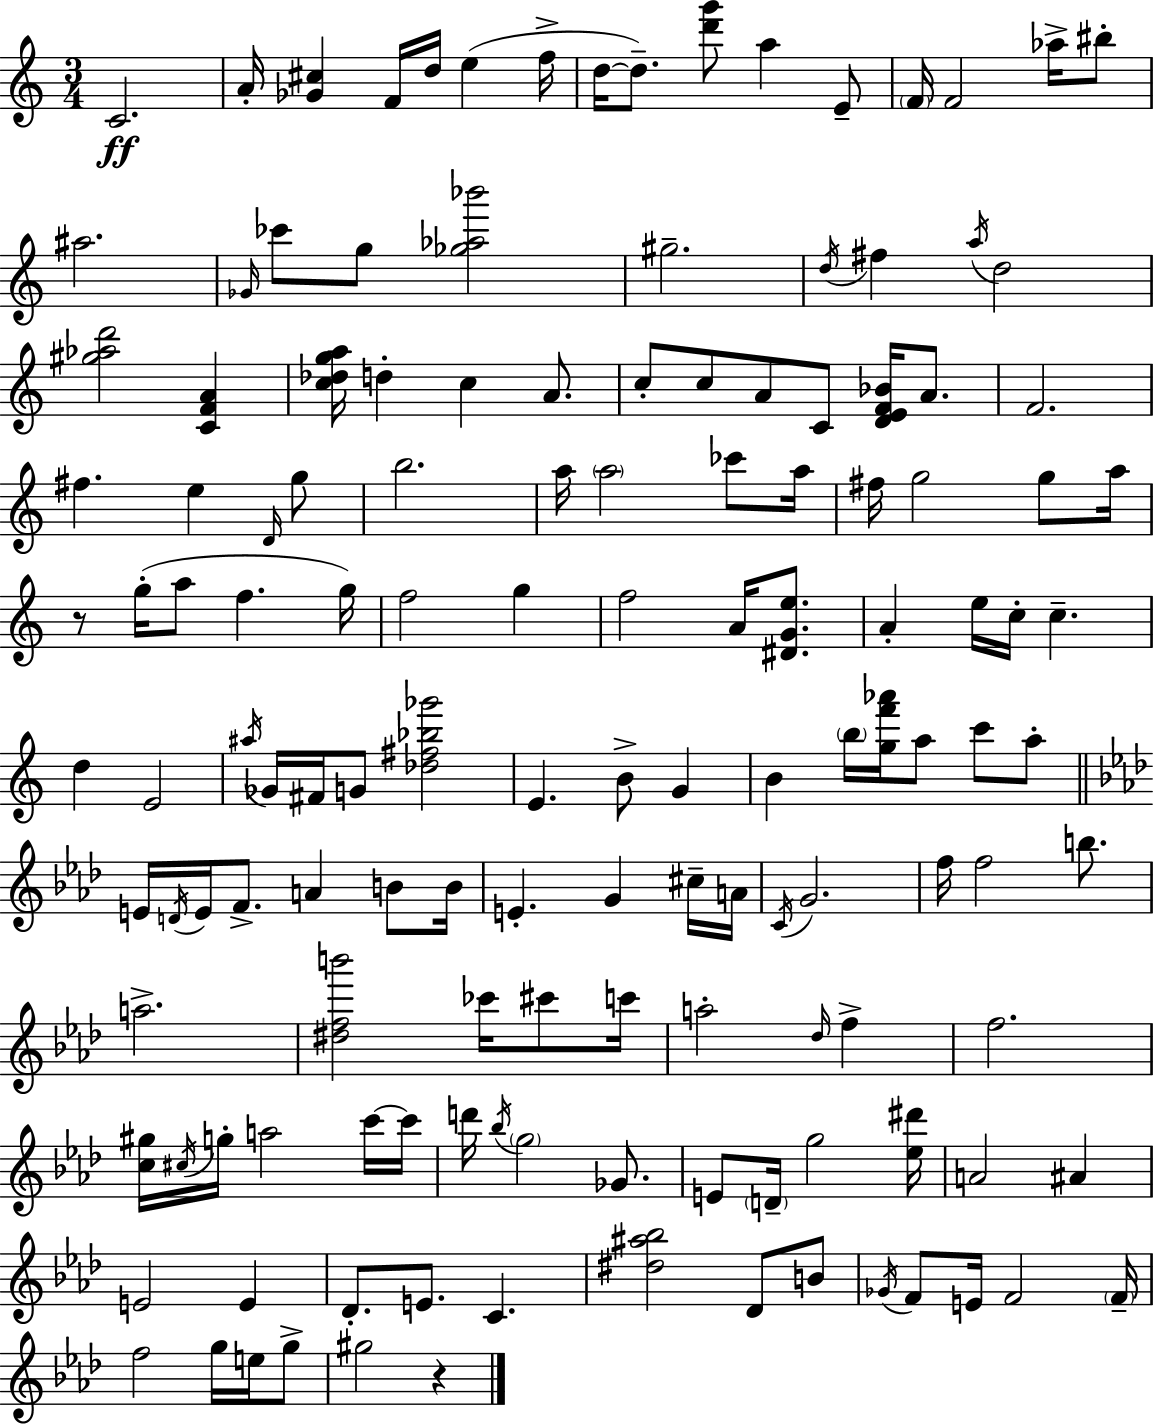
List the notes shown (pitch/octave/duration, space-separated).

C4/h. A4/s [Gb4,C#5]/q F4/s D5/s E5/q F5/s D5/s D5/e. [D6,G6]/e A5/q E4/e F4/s F4/h Ab5/s B#5/e A#5/h. {Gb4/s} Cb6/e G5/e [Gb5,Ab5,Bb6]/h G#5/h. {D5/s} F#5/q {A5/s} D5/h [G#5,Ab5,D6]/h [C4,F4,A4]/q [C5,Db5,G5,A5]/s D5/q C5/q A4/e. C5/e C5/e A4/e C4/e [D4,E4,F4,Bb4]/s A4/e. F4/h. F#5/q. E5/q {D4/s} G5/e B5/h. A5/s A5/h Cb6/e A5/s F#5/s G5/h G5/e A5/s R/e G5/s A5/e F5/q. G5/s F5/h G5/q F5/h A4/s [D#4,G4,E5]/e. A4/q E5/s C5/s C5/q. D5/q E4/h {A#5/s} Gb4/s F#4/s G4/e [Db5,F#5,Bb5,Gb6]/h E4/q. B4/e G4/q B4/q B5/s [G5,F6,Ab6]/s A5/e C6/e A5/e E4/s {D4/s} E4/s F4/e. A4/q B4/e B4/s E4/q. G4/q C#5/s A4/s {C4/s} G4/h. F5/s F5/h B5/e. A5/h. [D#5,F5,B6]/h Cb6/s C#6/e C6/s A5/h {Db5/s} F5/q F5/h. [C5,G#5]/s {C#5/s} G5/s A5/h C6/s C6/s D6/s {Bb5/s} G5/h Gb4/e. E4/e D4/s G5/h [Eb5,D#6]/s A4/h A#4/q E4/h E4/q Db4/e. E4/e. C4/q. [D#5,A#5,Bb5]/h Db4/e B4/e {Gb4/s} F4/e E4/s F4/h F4/s F5/h G5/s E5/s G5/e G#5/h R/q